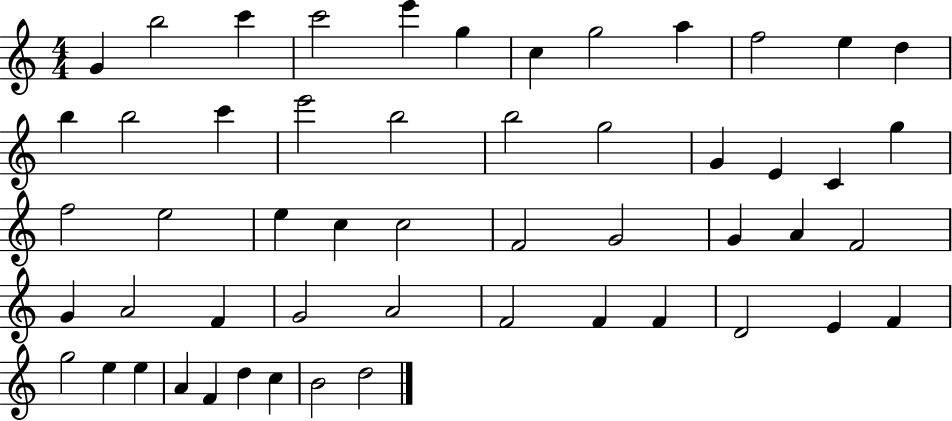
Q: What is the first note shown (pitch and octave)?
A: G4